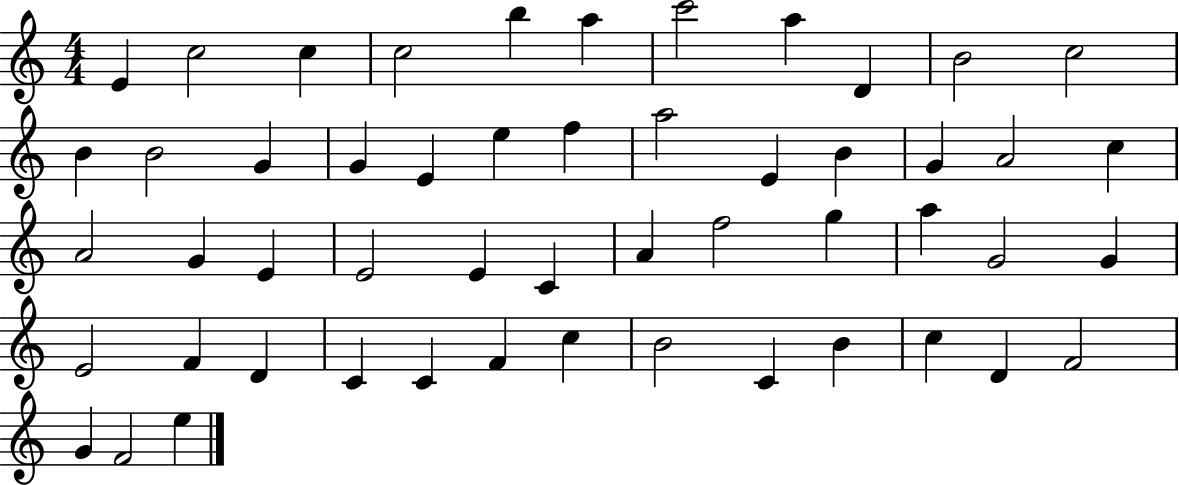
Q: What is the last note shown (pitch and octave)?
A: E5